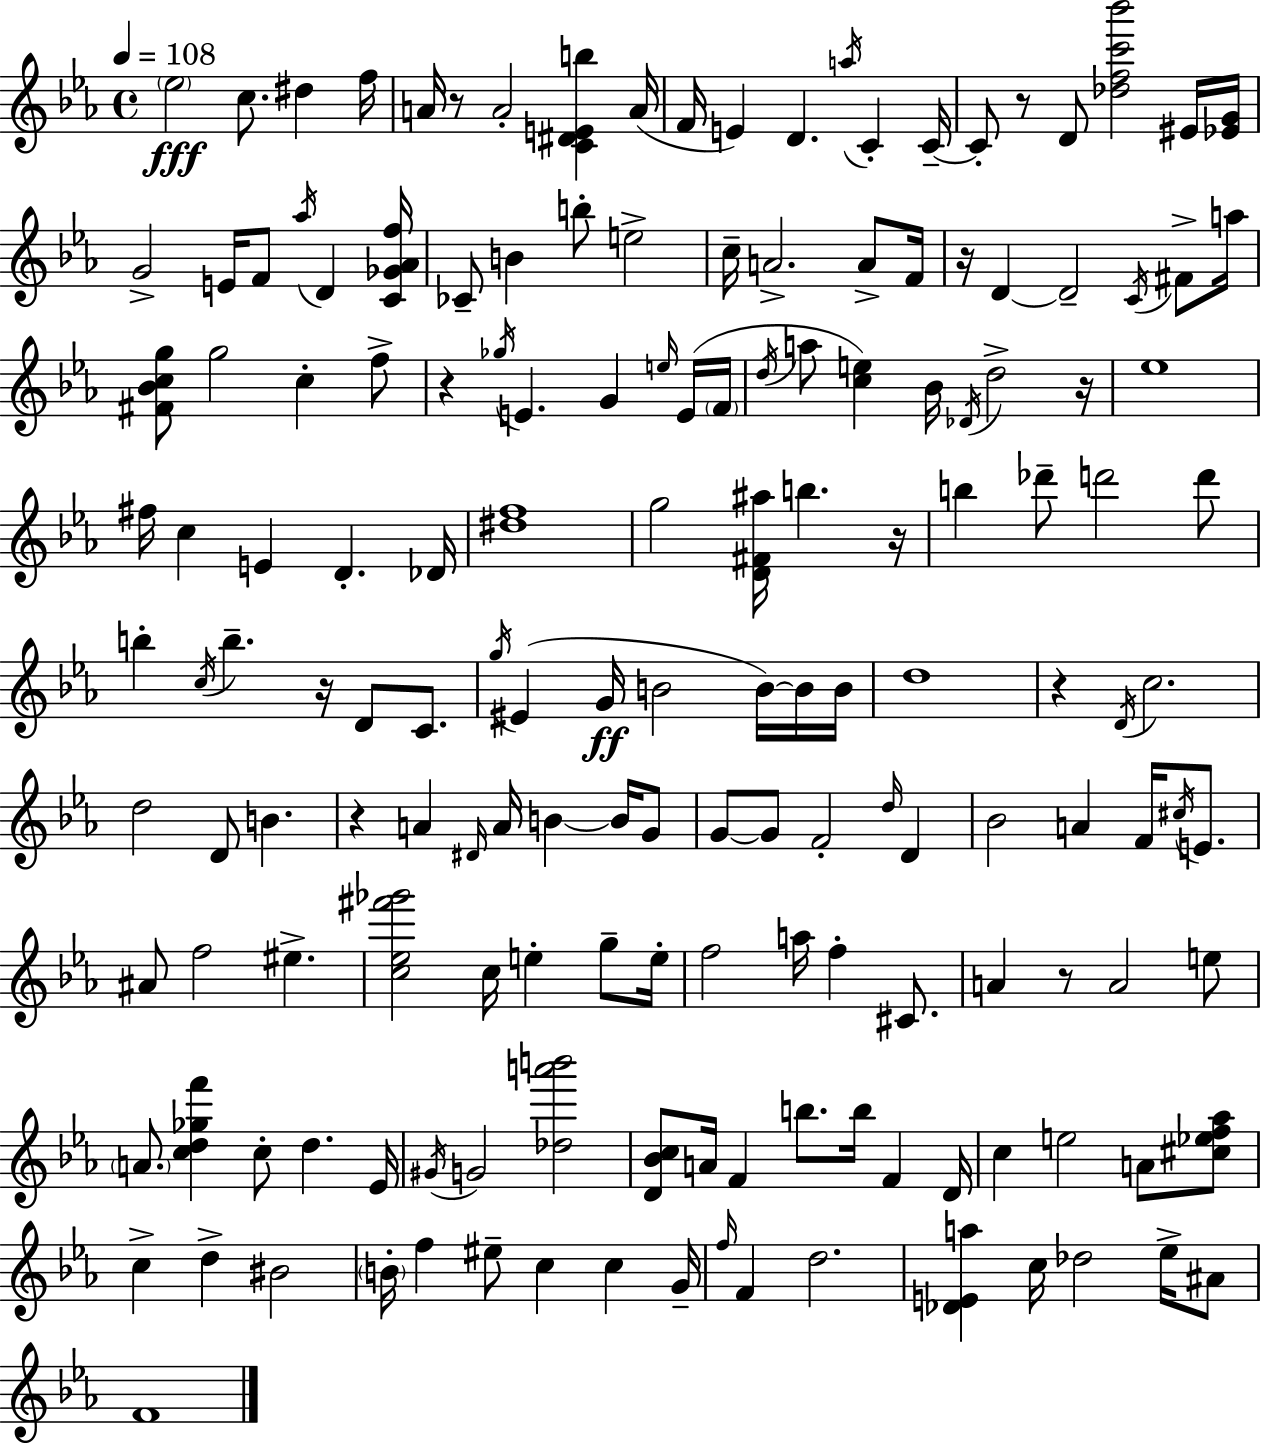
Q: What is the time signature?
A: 4/4